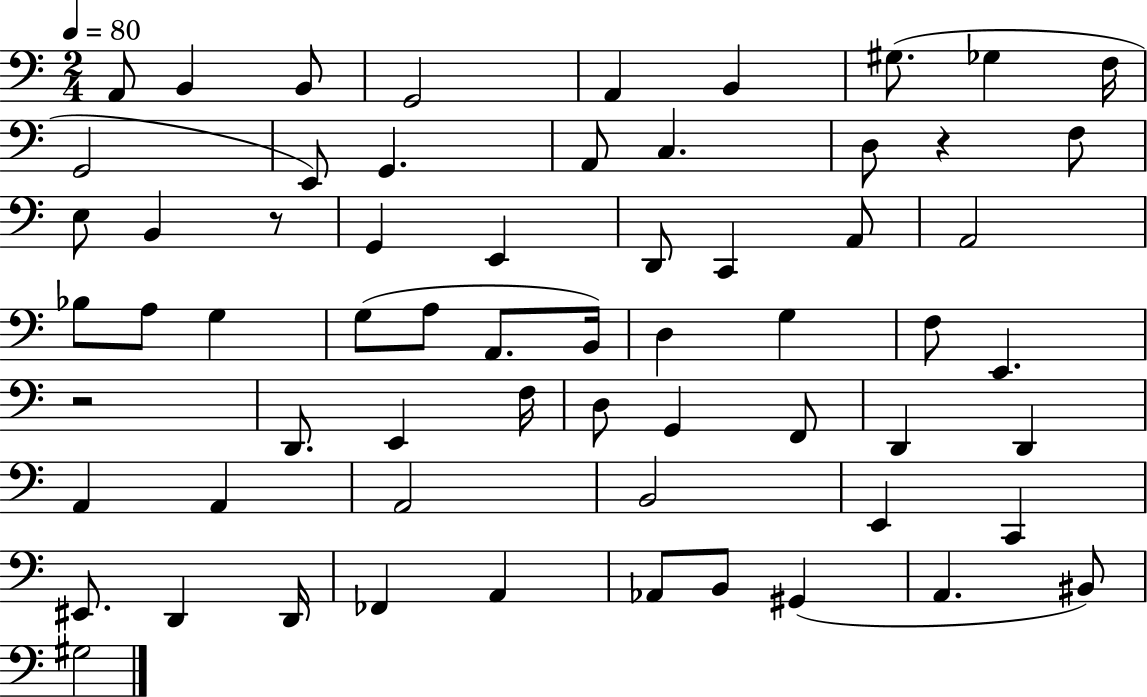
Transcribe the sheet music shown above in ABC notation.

X:1
T:
M:2/4
L:1/8
Q:1/4=80
K:C clef=bass
A,, B,,2 B,, | G,,4 | A,,2 B,,2 | (^G,3/2 _G,2 F,/2 |
G,,4 | E,,) G,,3 | A,, C,3 | D, z2 F, |
E, B,,2 z | G,,2 E,,2 | D,, C,,2 A,, | A,,4 |
_B, A, G,2 | (G, A, A,,3/2 B,,/2) | D,2 G,2 | F, E,,3 |
z4 | D,,3/2 E,,2 F,/2 | D, G,,2 F,, | D,,2 D,,2 |
A,,2 A,,2 | A,,4 | B,,4 | E,,2 C,,2 |
^E,,3/2 D,,2 D,,/2 | _F,,2 A,,2 | _A,, B,, (^G,,2 | A,,3 ^B,,) |
^G,4 |]